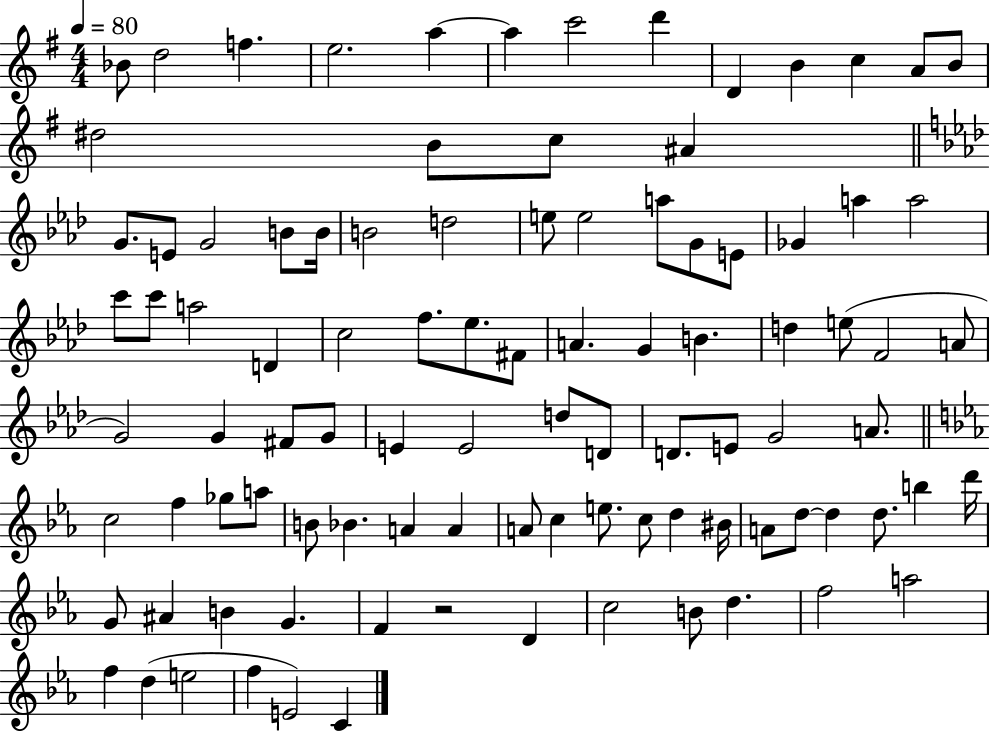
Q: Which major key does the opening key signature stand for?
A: G major